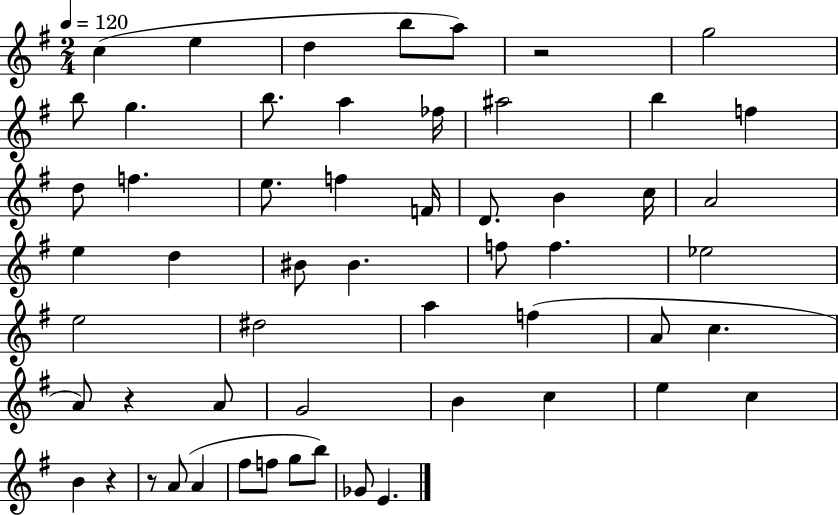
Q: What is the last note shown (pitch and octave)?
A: E4